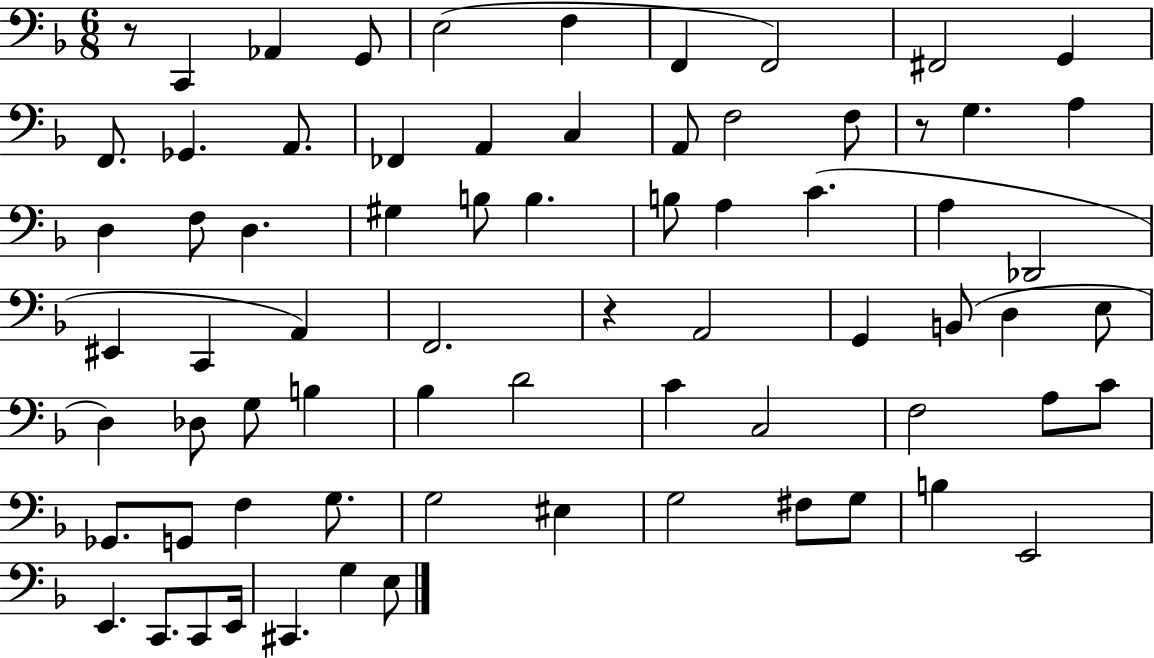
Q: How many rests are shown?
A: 3